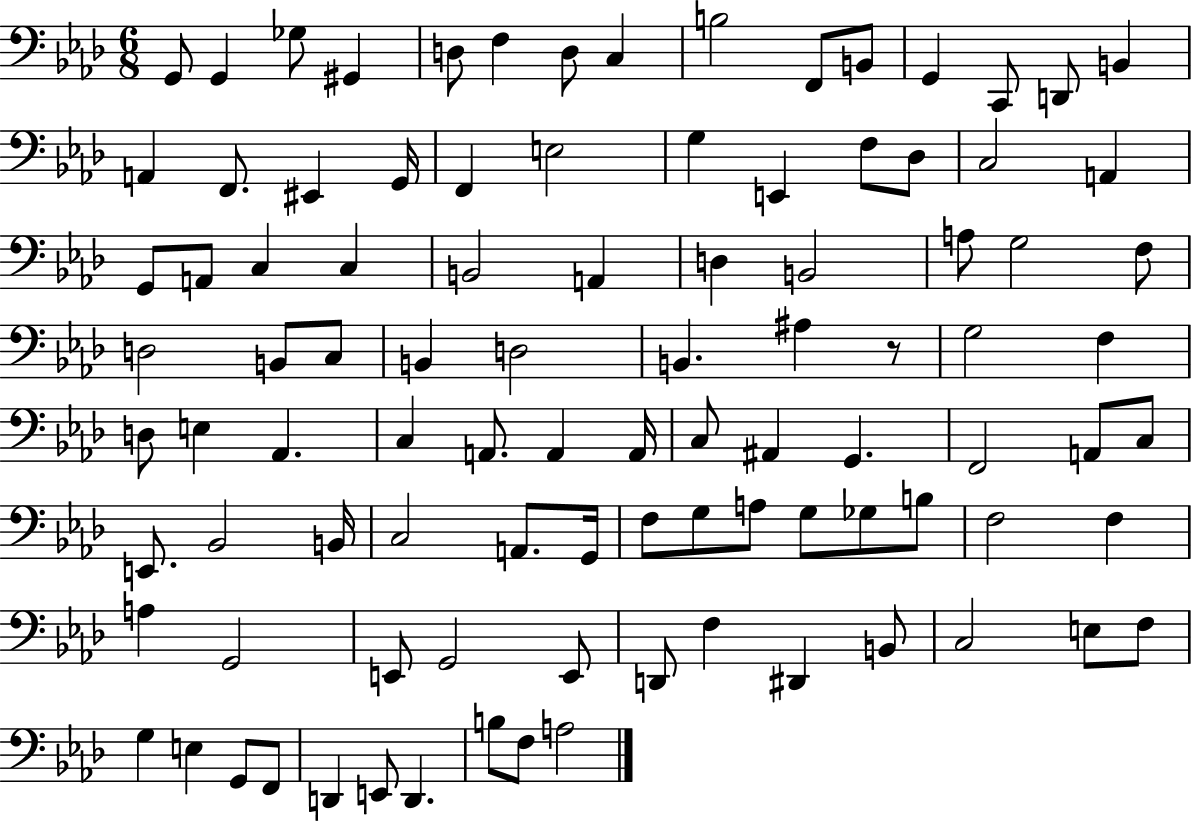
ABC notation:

X:1
T:
M:6/8
L:1/8
K:Ab clef=bass
G,, G,,2 _G, ^G,,2 | =D, F,2 =D, C,2 | =B,4 F,, =B,, | G,,2 C,, =D,, =B,,2 |
=A,,2 F,,3/2 ^E,,2 G,,/2 | F,,2 =E,4 | G,2 =E,,2 F, D, | C,4 =A,,2 |
G,, =A,, C,2 C,2 | =B,,4 =A,,2 | =D,2 =B,,4 | =A, G,4 F, |
=D,4 =B,, C, | =B,,2 =D,4 | =B,,3 ^A,2 z | G,4 F,2 |
=D, =E,2 A,,3 | C,2 =A,,3/2 =A,,2 =A,,/2 | C, ^A,,2 G,,3 | F,,4 =A,, C, |
=E,,3/2 B,,4 =B,,/2 | C,4 =A,,3/2 G,,/2 | F, G, =A, G, _G, =B, | F,4 F,2 |
=A,2 G,,4 | =E,, G,,4 =E,, | =D,, F,2 ^D,,2 =B,, | C,4 =E, F, |
G,2 =E,2 G,, F,, | =D,,2 =E,, =D,,3 | =B, F, =A,4 |]